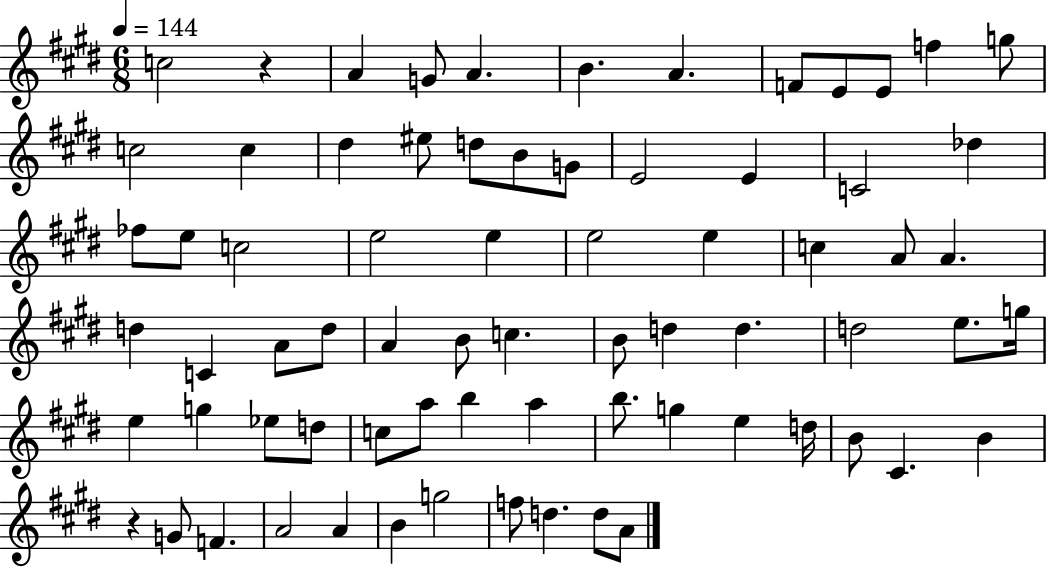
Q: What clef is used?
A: treble